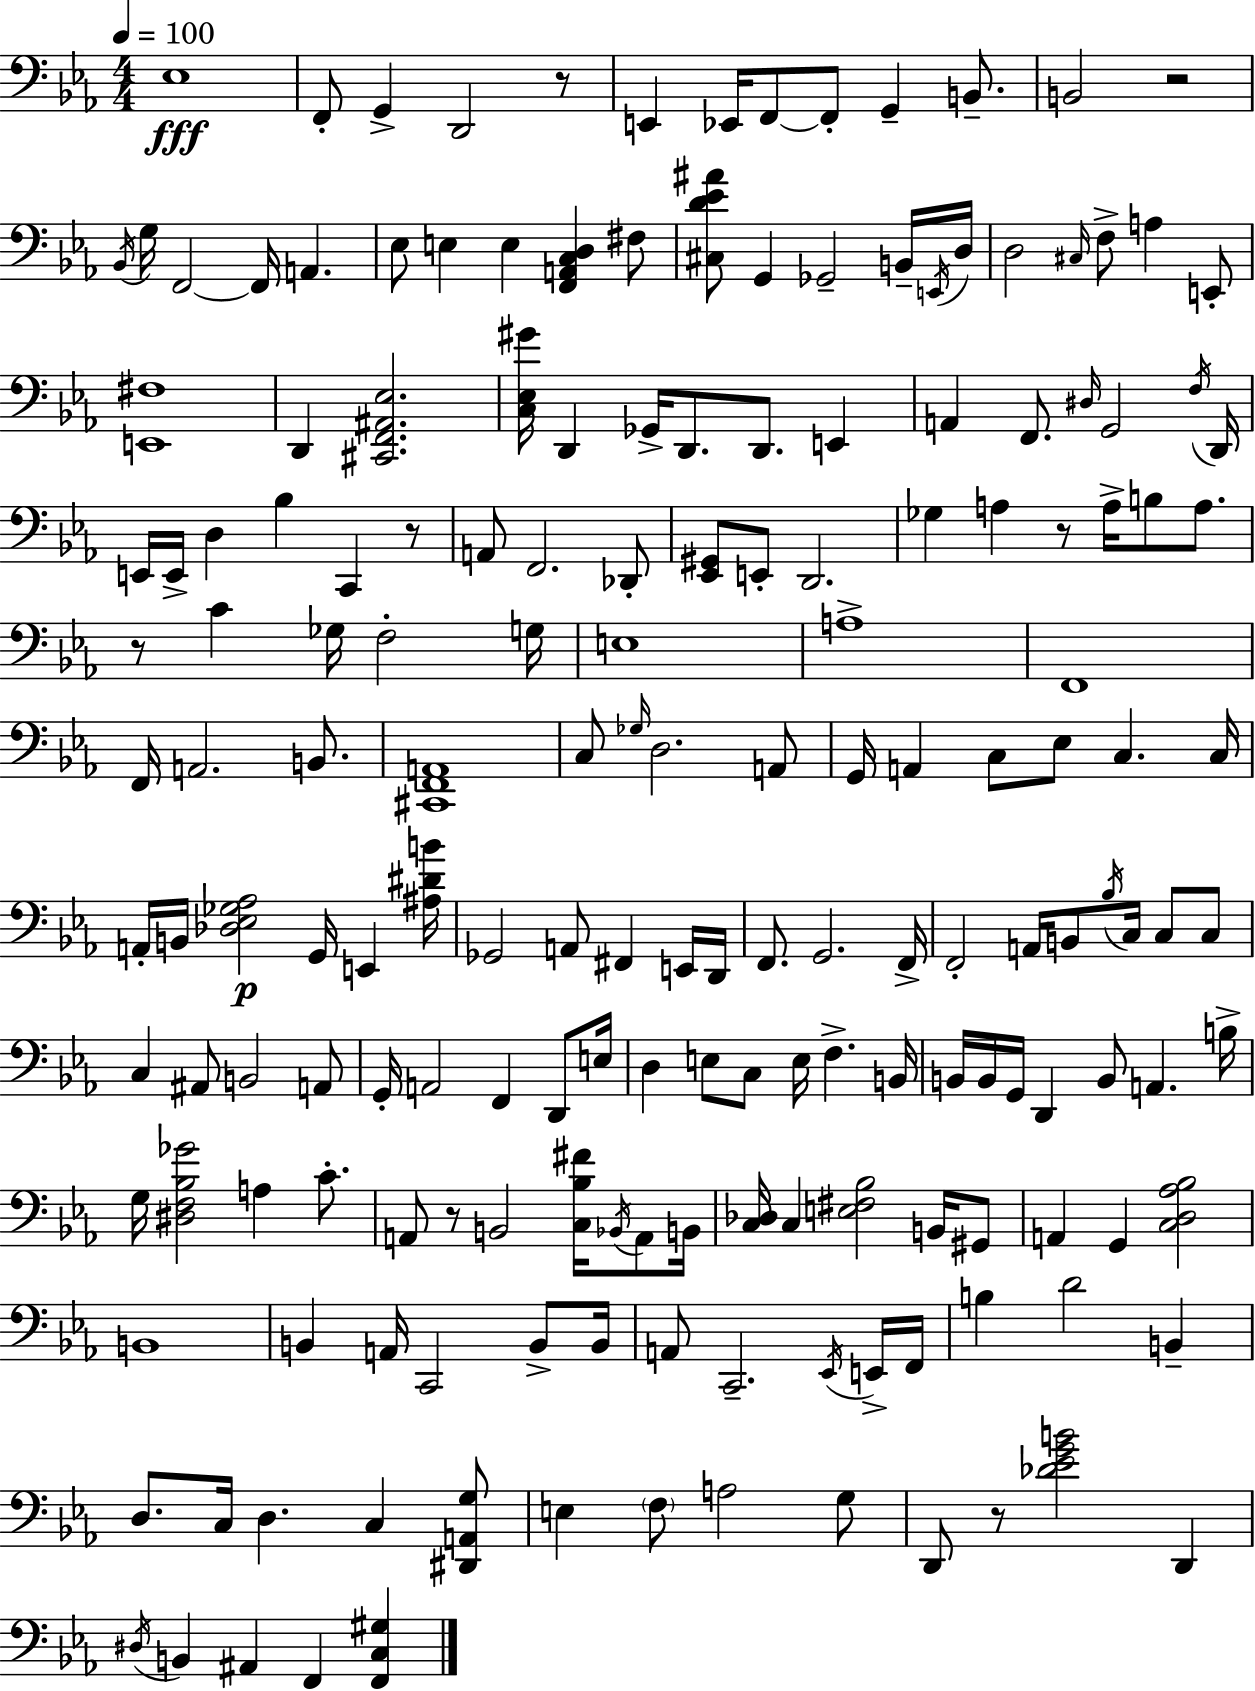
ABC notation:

X:1
T:
M:4/4
L:1/8
Q:1/4=100
K:Cm clef=bass
!fff!E,8 | .F,, !accent!G,,2 D,,4 z | =E,,2 _E,,/2 F,,- .F,, !tenuto!G,,2 !tenuto!=B,,3/2 | =B,,4 z4 |
{/B,,/2} G,/2 F,,4- F,,/2 =A,,3 | E, =E,2 =E,2 [F,,=A,,C,D,]2 ^F, | [^C,DE^A] G,,2 !tenuto!_G,,4 !tenuto!=B,,/2 {/=E,,/2} D,/2 | D,4 {^C,/2} !accent!F, =A,2 .=E,, |
[=E,,^F,]8 | D,,2 [^C,,F,,^A,,E,]6 | [C,E,^G]/2 D,,2 !accent!_G,,/2 D,,3/2 D,,3/2 =E,,2 | =A,,2 F,,3/2 {^D,/2} G,,4 {/F,/2} =D,,/2 |
=E,,/2 !accent!=E,,/2 D,2 B,2 C,,2 z | =A,, F,,6 ._D,, | [E,,^G,,] .=E,, D,,6 | _G,2 =A,2 z !accent!=A,/2 =B, =A,3/2 |
z C2 _G,/2 .F,4 =G,/2 | =E,8 | !accent!=A,8 | F,,8 |
F,,/2 =A,,6 =B,,3/2 | [^C,,F,,=A,,]8 | C, {_G,/2} D,6 =A,, | G,,/2 =A,,2 C, E, C,3 C,/2 |
.=A,,/2 =B,,/2 !p![_D,E,_G,_A,]4 =G,,/2 =E,,2 [^A,^D=B]/2 | _G,,4 =A,, ^F,,2 =E,,/2 D,,/2 | F,,3/2 G,,6 !accent!F,,/2 | .F,,4 =A,,/2 =B,, {/_B,/2} C,/2 C, C, |
C,2 ^A,, =B,,4 =A,, | .G,,/2 =A,,4 F,,2 D,, =E,/2 | D,2 =E, C, =E,/2 !accent!F,3 =B,,/2 | =B,,/2 =B,,/2 G,,/2 D,,2 =B,, =A,,3 !accent!=B,/2 |
G,/2 [^D,F,B,_G]4 =A,2 .C3/2 | =A,, z =B,,4 [C,_B,^F]/2 {/_B,,/2} =A,, =B,,/2 | [C,_D,]/2 C,2 [=E,^F,B,]4 =B,,/2 ^G,, | =A,,2 G,,2 [C,D,_A,B,]4 |
=B,,8 | =B,,2 =A,,/2 C,,4 !accent!=B,, =B,,/2 | =A,, !tenuto!C,,6 {/E,,/2} !accent!=E,,/2 F,,/2 | =B,2 D4 !tenuto!=B,,2 |
D,3/2 C,/2 D,3 C,2 [^D,,=A,,G,] | =E,2 F, =A,4 G, | D,, z [_DEG=B]4 =D,,2 | {/^D,/2} =B,,2 ^A,,2 F,,2 [F,,C,^G,]2 |]